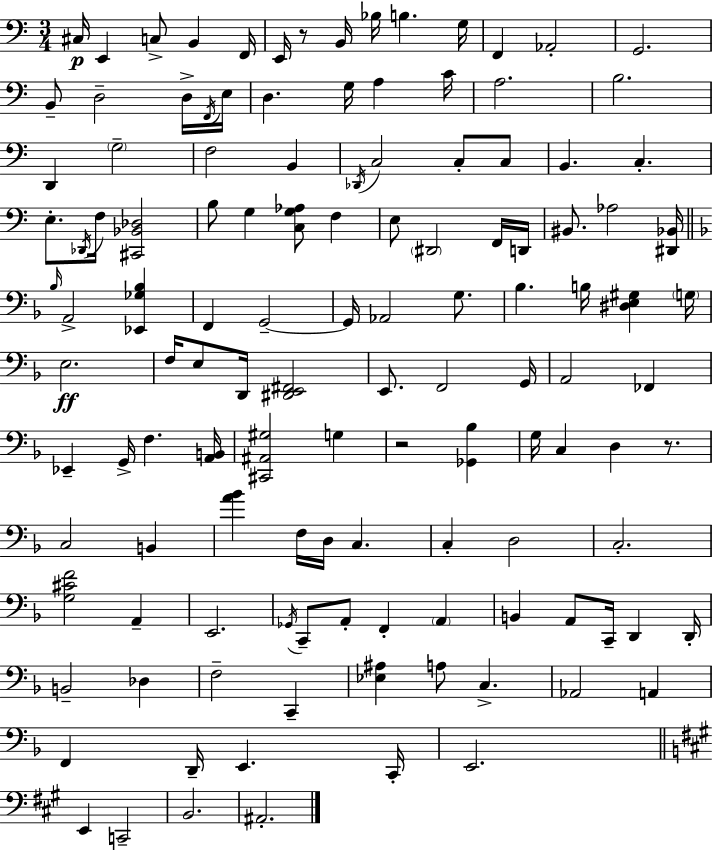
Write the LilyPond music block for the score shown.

{
  \clef bass
  \numericTimeSignature
  \time 3/4
  \key c \major
  cis16\p e,4 c8-> b,4 f,16 | e,16 r8 b,16 bes16 b4. g16 | f,4 aes,2-. | g,2. | \break b,8-- d2-- d16-> \acciaccatura { f,16 } e16 | d4. g16 a4 c'16 | a2. | b2. | \break d,4 \parenthesize g2-- | f2 b,4 | \acciaccatura { des,16 } c2 c8-. c8 | b,4. c4.-. | \break e8.-. \acciaccatura { des,16 } f16 <cis, bes, des>2 | b8 g4 <c g aes>8 f4 | e8 \parenthesize dis,2 f,16 d,16 | bis,8. aes2 <dis, bes,>16 | \break \bar "||" \break \key d \minor \grace { bes16 } a,2-> <ees, ges bes>4 | f,4 g,2--~ | g,16 aes,2 g8. | bes4. b16 <dis e gis>4 \parenthesize g16 | \break e2.\ff | f16 e8 d,16 <dis, e, fis,>2 | e,8. f,2 g,16 | a,2 fes,4 | \break ees,4-- g,16-> f4. <a, b,>16 | <cis, ais, gis>2 g4 | r2 <ges, bes>4 | g16 c4 d4 r8. | \break c2 b,4 | <a' bes'>4 f16 d16 c4. | c4-. d2 | c2.-. | \break <g cis' f'>2 a,4-- | e,2. | \acciaccatura { ges,16 } c,8-- a,8-. f,4-. \parenthesize a,4 | b,4 a,8 c,16-- d,4 d,16-. | \break b,2-- des4 | f2-- c,4-- | <ees ais>4 a8 c4.-> | aes,2 a,4 | \break f,4 d,16-- e,4. c,16-. | e,2. | \bar "||" \break \key a \major e,4 c,2-- | b,2. | ais,2.-. | \bar "|."
}